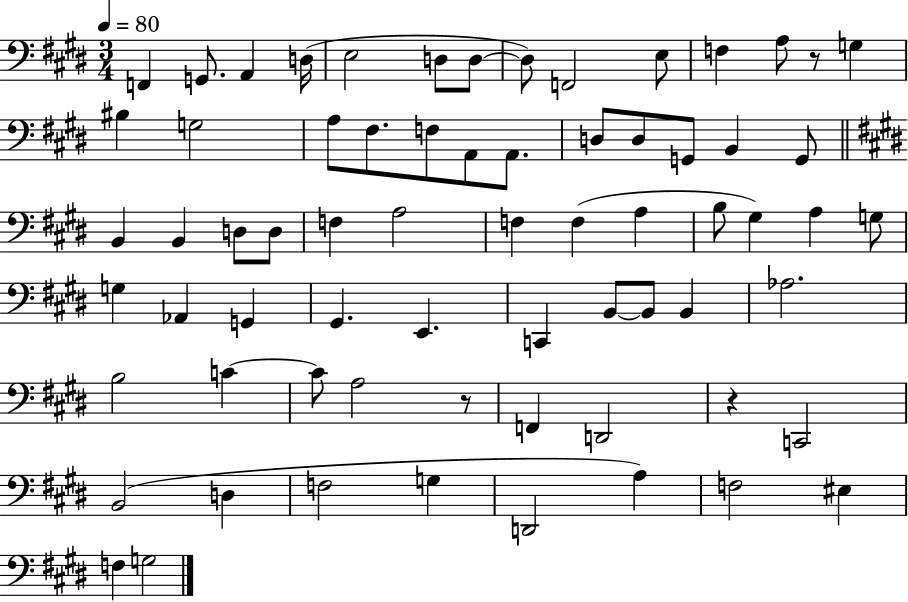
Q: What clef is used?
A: bass